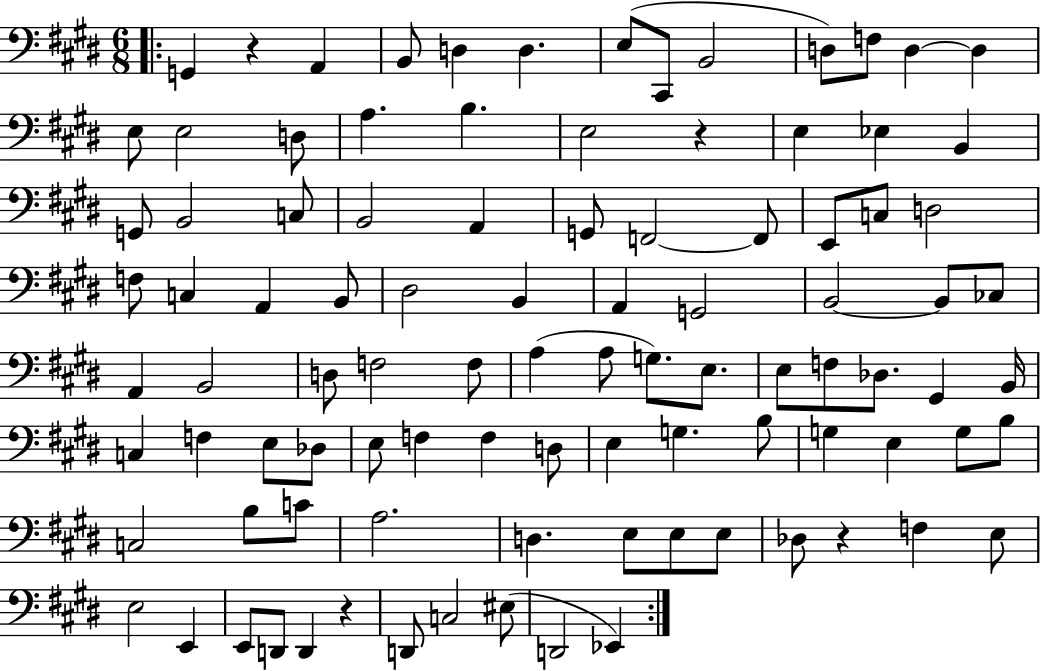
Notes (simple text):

G2/q R/q A2/q B2/e D3/q D3/q. E3/e C#2/e B2/h D3/e F3/e D3/q D3/q E3/e E3/h D3/e A3/q. B3/q. E3/h R/q E3/q Eb3/q B2/q G2/e B2/h C3/e B2/h A2/q G2/e F2/h F2/e E2/e C3/e D3/h F3/e C3/q A2/q B2/e D#3/h B2/q A2/q G2/h B2/h B2/e Cb3/e A2/q B2/h D3/e F3/h F3/e A3/q A3/e G3/e. E3/e. E3/e F3/e Db3/e. G#2/q B2/s C3/q F3/q E3/e Db3/e E3/e F3/q F3/q D3/e E3/q G3/q. B3/e G3/q E3/q G3/e B3/e C3/h B3/e C4/e A3/h. D3/q. E3/e E3/e E3/e Db3/e R/q F3/q E3/e E3/h E2/q E2/e D2/e D2/q R/q D2/e C3/h E#3/e D2/h Eb2/q